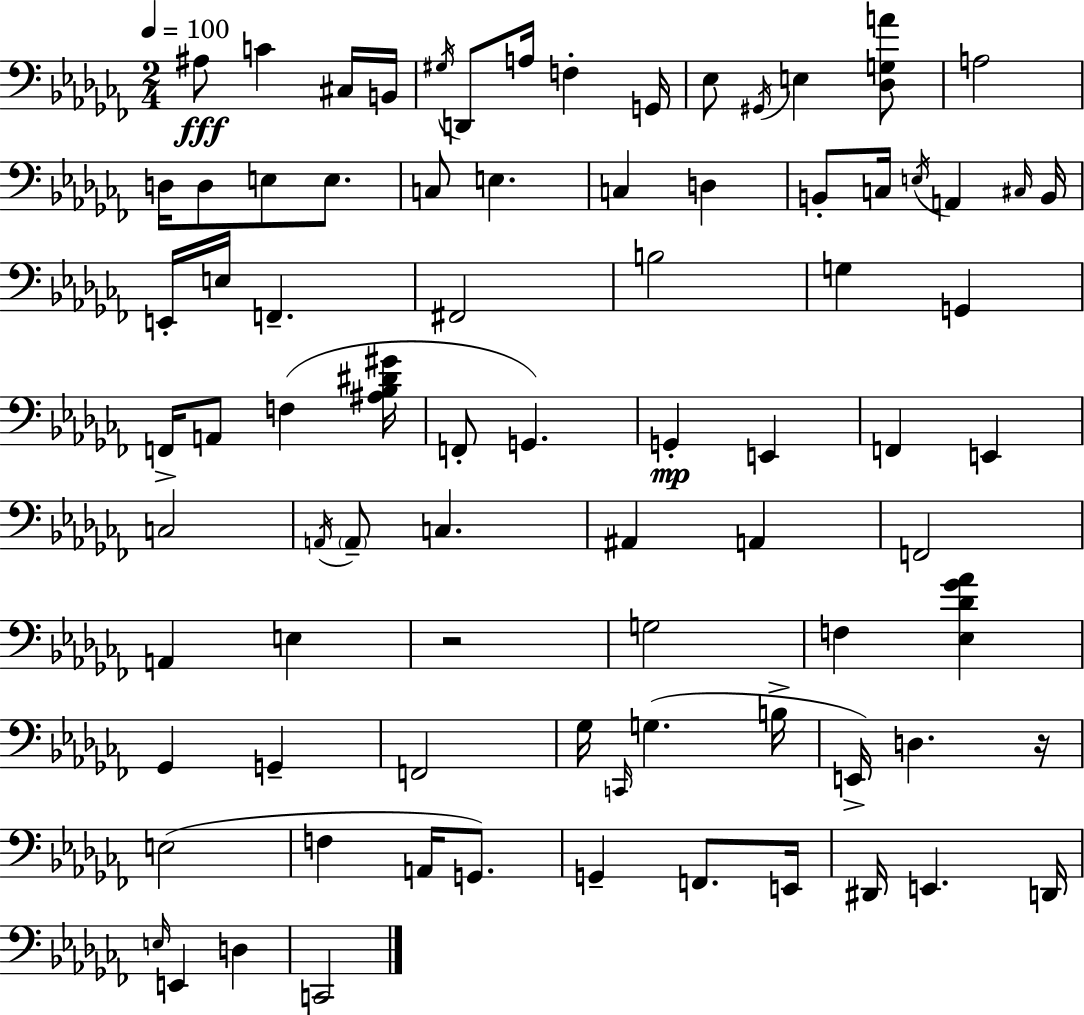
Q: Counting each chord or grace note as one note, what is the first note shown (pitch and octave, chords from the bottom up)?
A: A#3